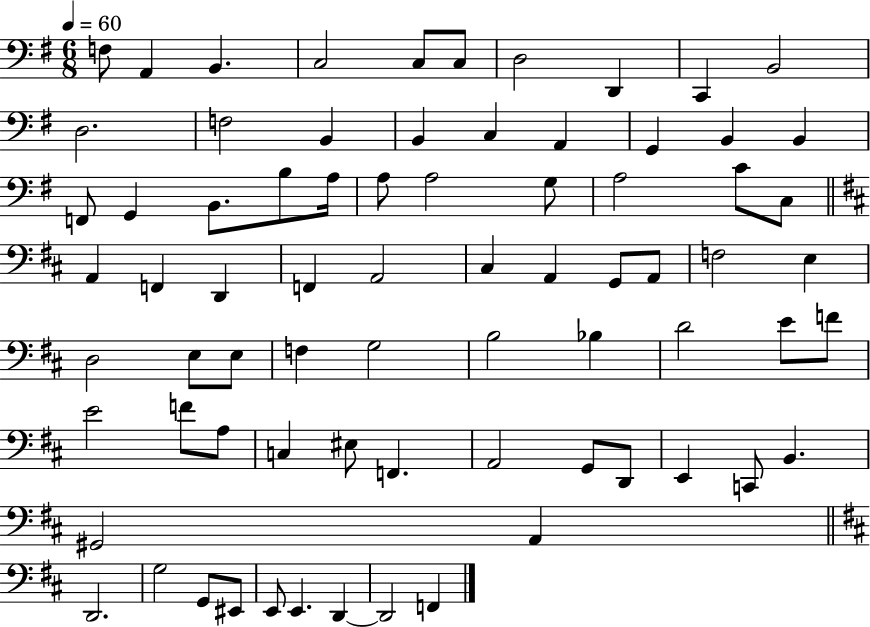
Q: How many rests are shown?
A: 0